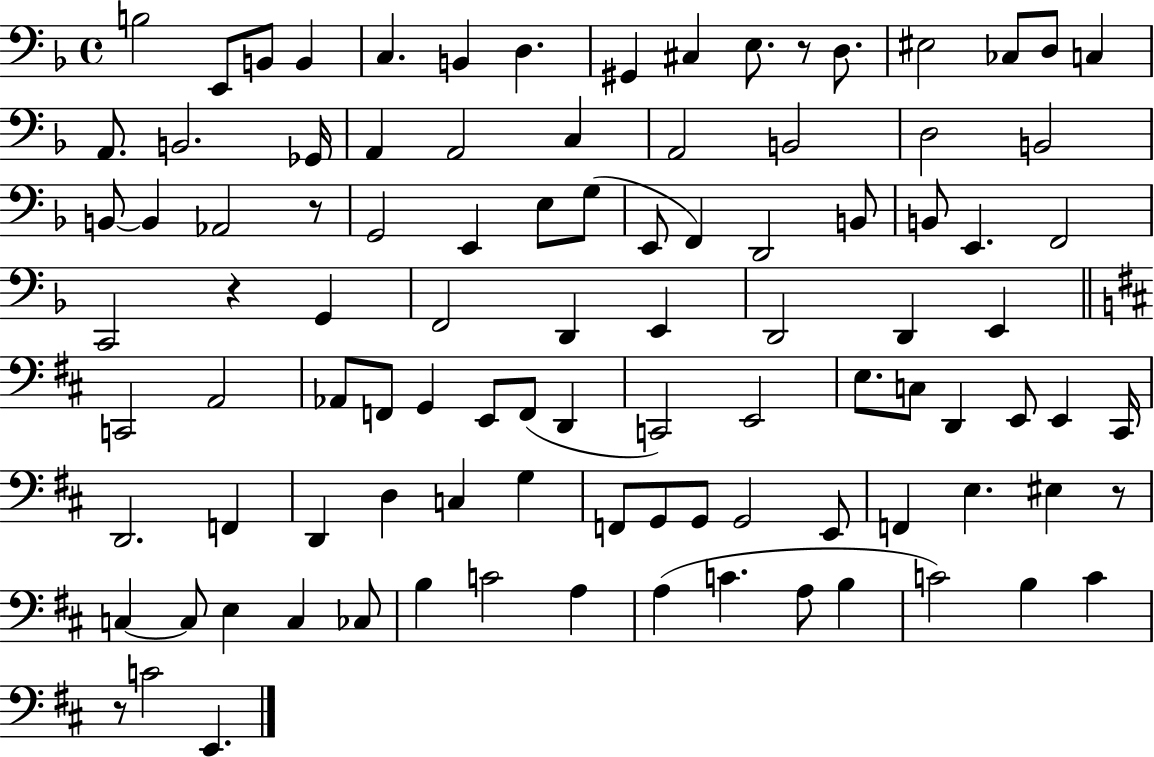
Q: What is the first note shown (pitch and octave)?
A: B3